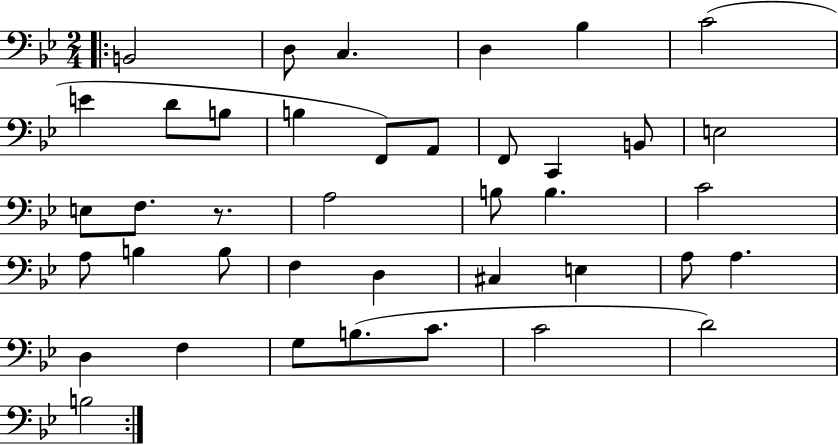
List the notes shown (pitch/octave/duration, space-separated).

B2/h D3/e C3/q. D3/q Bb3/q C4/h E4/q D4/e B3/e B3/q F2/e A2/e F2/e C2/q B2/e E3/h E3/e F3/e. R/e. A3/h B3/e B3/q. C4/h A3/e B3/q B3/e F3/q D3/q C#3/q E3/q A3/e A3/q. D3/q F3/q G3/e B3/e. C4/e. C4/h D4/h B3/h